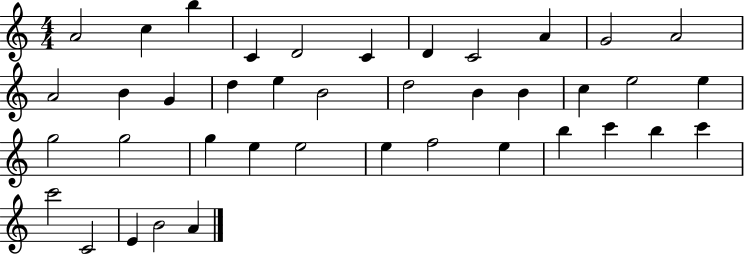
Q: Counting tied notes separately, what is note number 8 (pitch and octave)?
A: C4